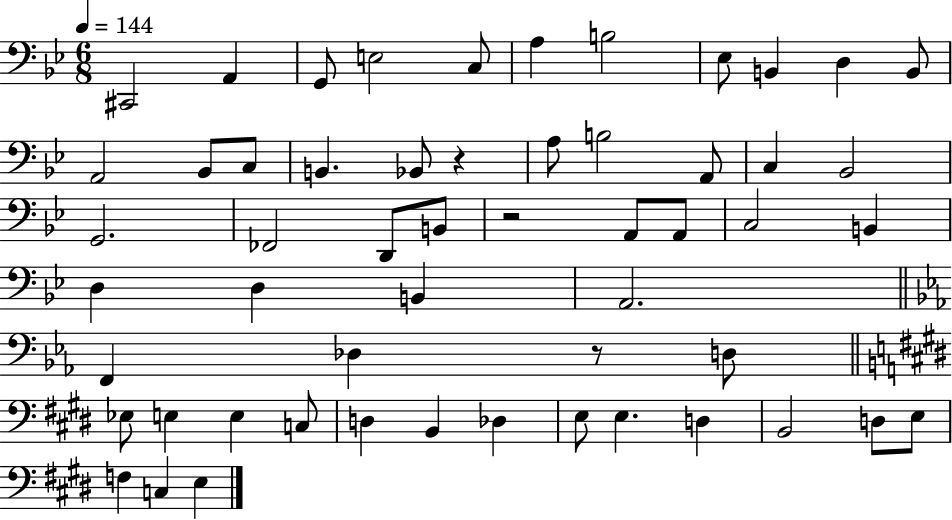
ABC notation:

X:1
T:
M:6/8
L:1/8
Q:1/4=144
K:Bb clef=bass
^C,,4 A,,2 | G,, =E,4 C, | A,2 =B,4 | E, =B,,2 D,2 =B,, |
A,,4 B,, C, | =B,,3 _B,, z2 | A, =B,4 A,, | C,2 B,,4 |
G,,6 | _F,,4 D,, =B,, | z4 A,, A,, | C,4 =B,,2 |
D,2 D,2 =B,,2 | A,,6 ||
K:Eb clef=bass
F,,2 _D,2 z =D, ||
K:E clef=bass
_E, =E,2 =E,2 =C, | =D,2 B,,2 _D,2 | E, E,3 =D,2 | B,,4 =D, E, |
=F,2 =C,2 E,2 |]